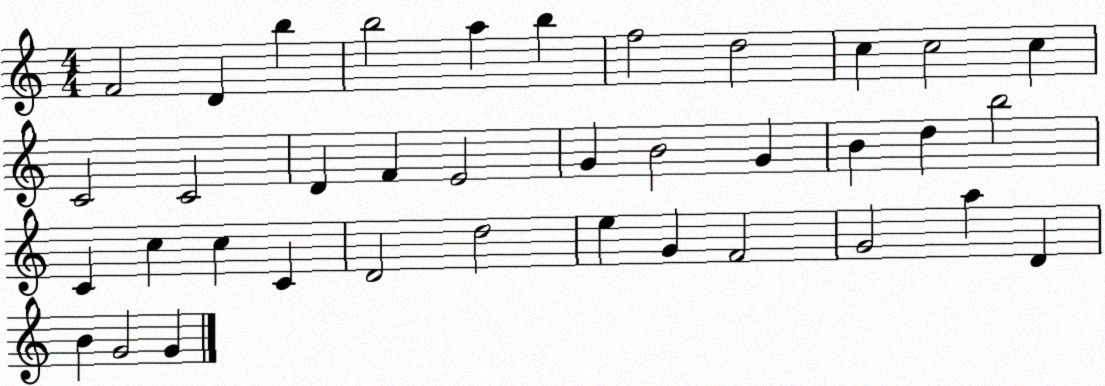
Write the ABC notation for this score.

X:1
T:
M:4/4
L:1/8
K:C
F4 D2 b2 | b4 a2 b2 | f4 d4 | c2 c4 c2 |
C4 C4 | D2 F2 E4 | G2 B4 G2 | B2 d2 b4 |
C2 c2 c2 C2 | D4 d4 | e2 G2 F4 | G4 a2 D2 |
B2 G4 G2 |]